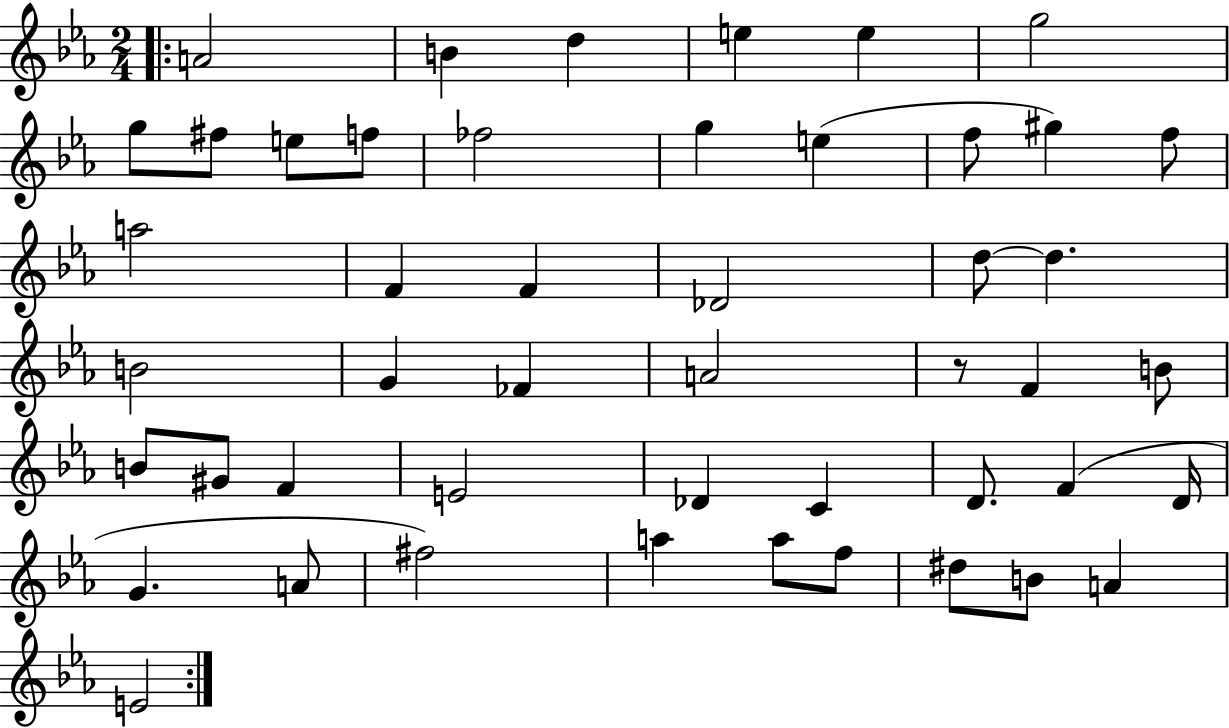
{
  \clef treble
  \numericTimeSignature
  \time 2/4
  \key ees \major
  \repeat volta 2 { \bar ".|:" a'2 | b'4 d''4 | e''4 e''4 | g''2 | \break g''8 fis''8 e''8 f''8 | fes''2 | g''4 e''4( | f''8 gis''4) f''8 | \break a''2 | f'4 f'4 | des'2 | d''8~ d''4. | \break b'2 | g'4 fes'4 | a'2 | r8 f'4 b'8 | \break b'8 gis'8 f'4 | e'2 | des'4 c'4 | d'8. f'4( d'16 | \break g'4. a'8 | fis''2) | a''4 a''8 f''8 | dis''8 b'8 a'4 | \break e'2 | }
}